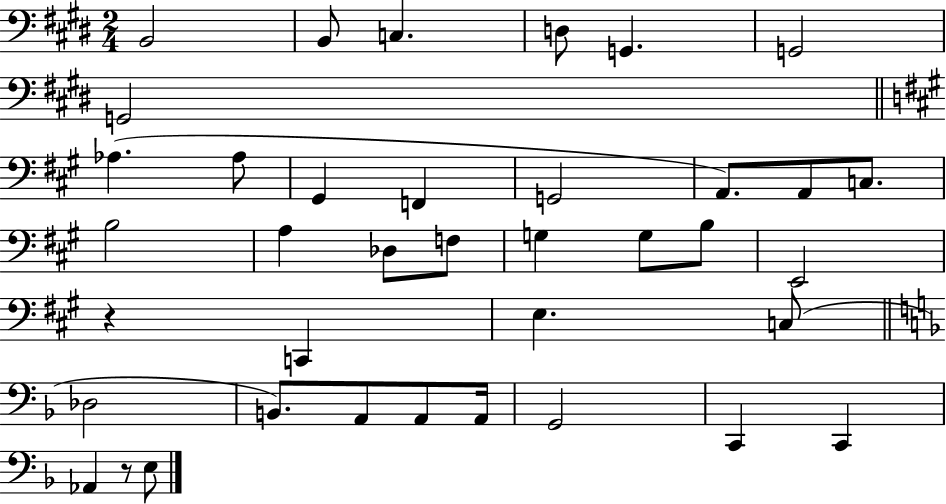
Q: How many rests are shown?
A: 2